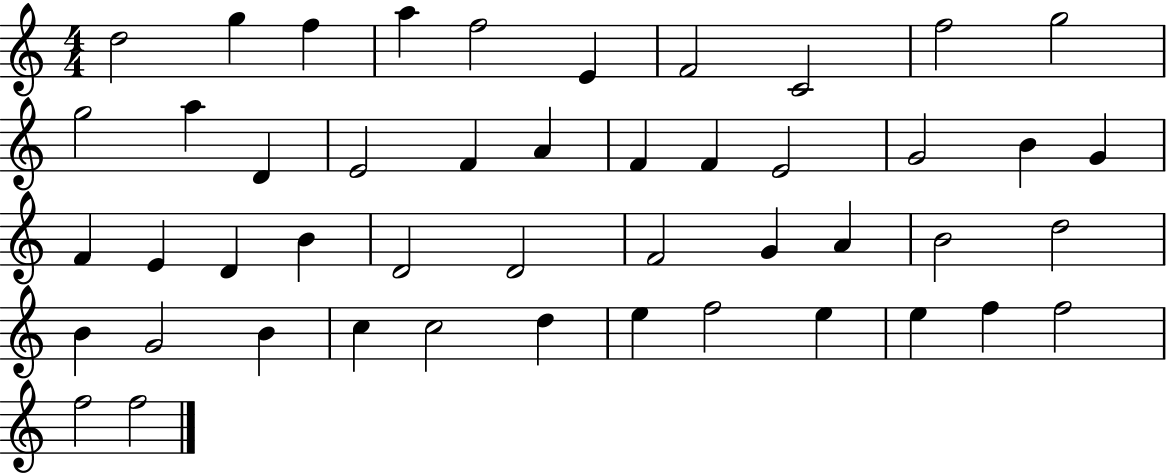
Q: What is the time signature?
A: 4/4